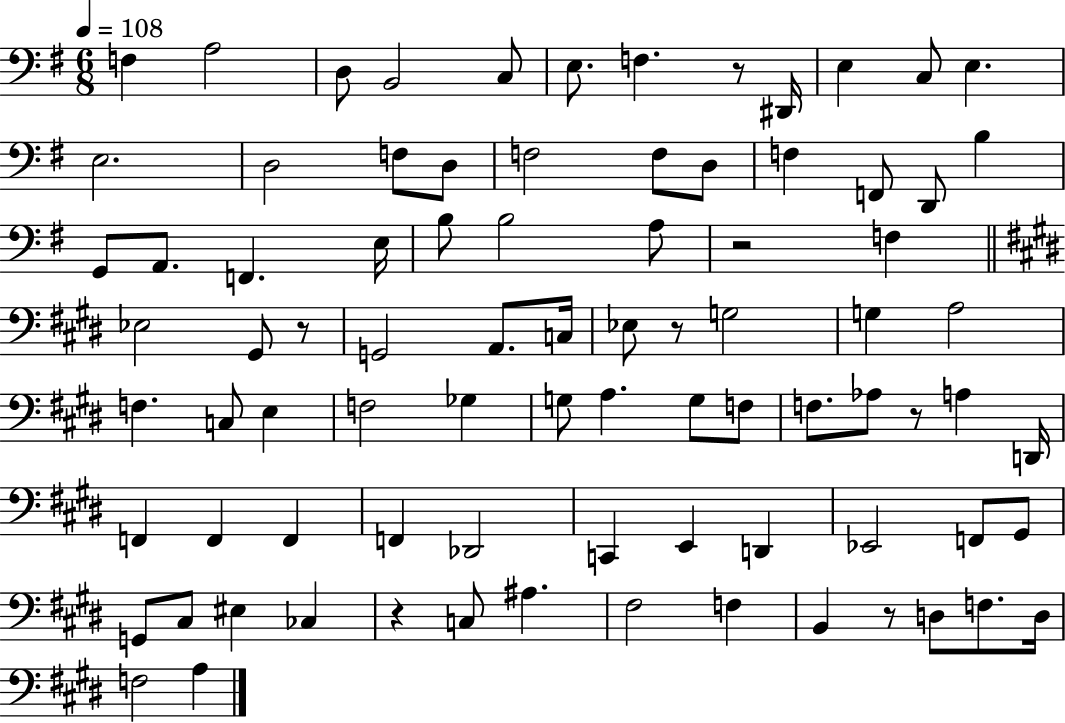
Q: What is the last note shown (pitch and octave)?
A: A3